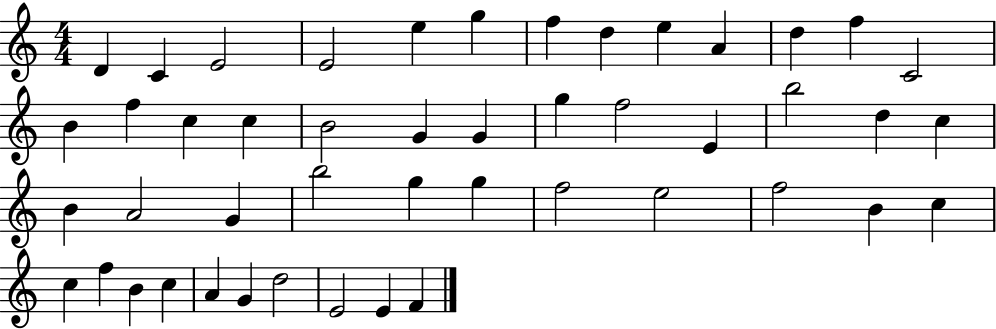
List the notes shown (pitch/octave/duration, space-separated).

D4/q C4/q E4/h E4/h E5/q G5/q F5/q D5/q E5/q A4/q D5/q F5/q C4/h B4/q F5/q C5/q C5/q B4/h G4/q G4/q G5/q F5/h E4/q B5/h D5/q C5/q B4/q A4/h G4/q B5/h G5/q G5/q F5/h E5/h F5/h B4/q C5/q C5/q F5/q B4/q C5/q A4/q G4/q D5/h E4/h E4/q F4/q